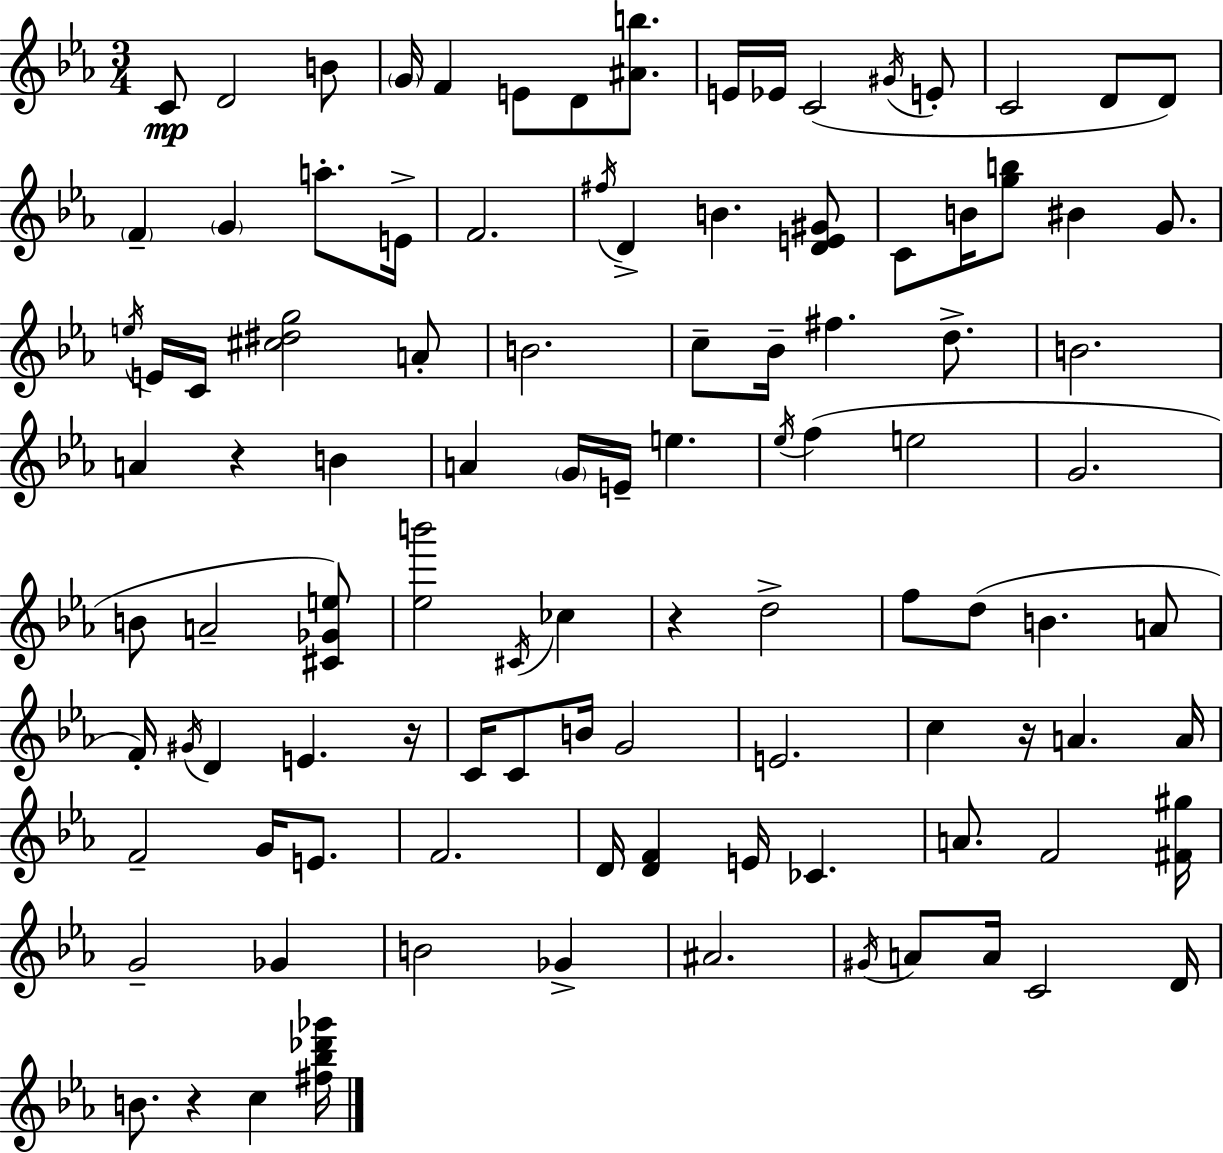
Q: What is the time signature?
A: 3/4